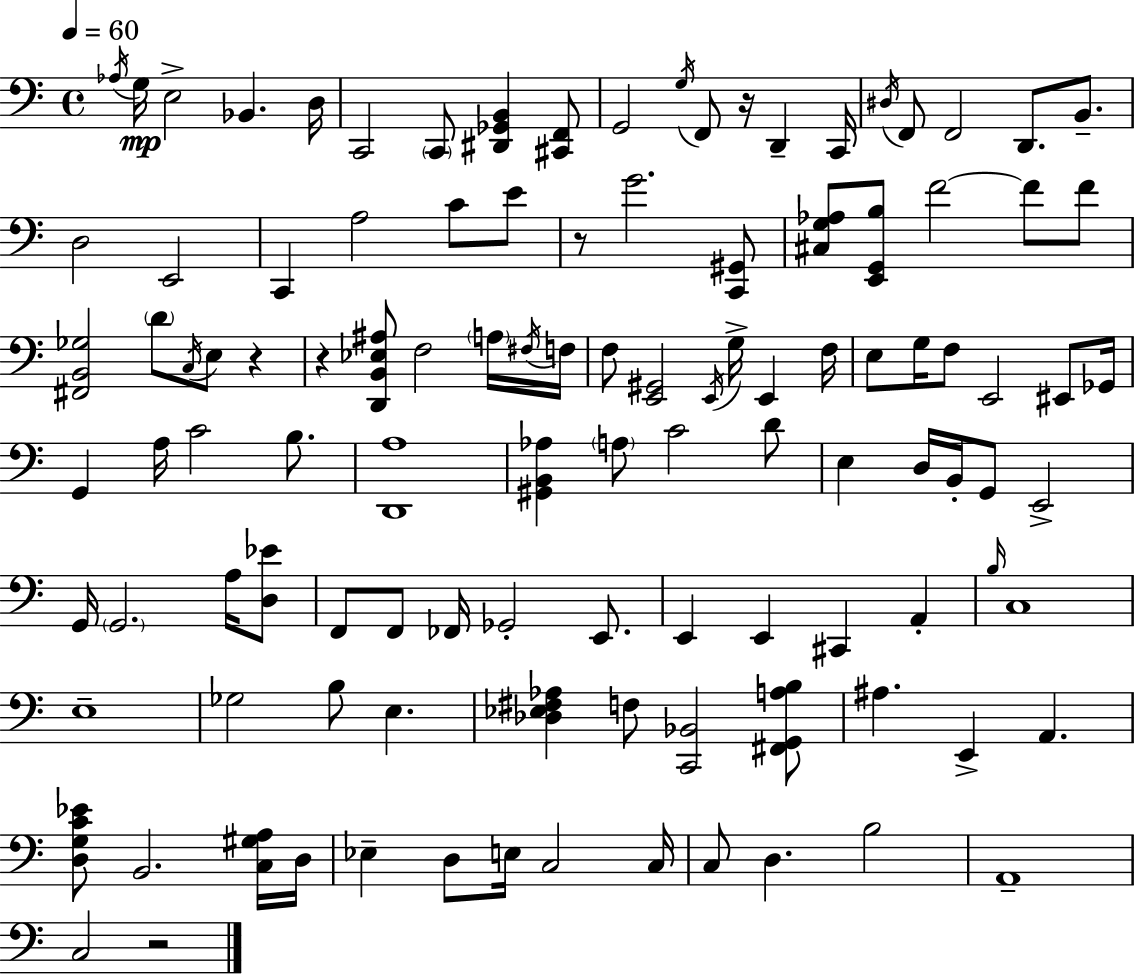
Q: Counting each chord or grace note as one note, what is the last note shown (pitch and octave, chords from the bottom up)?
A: C3